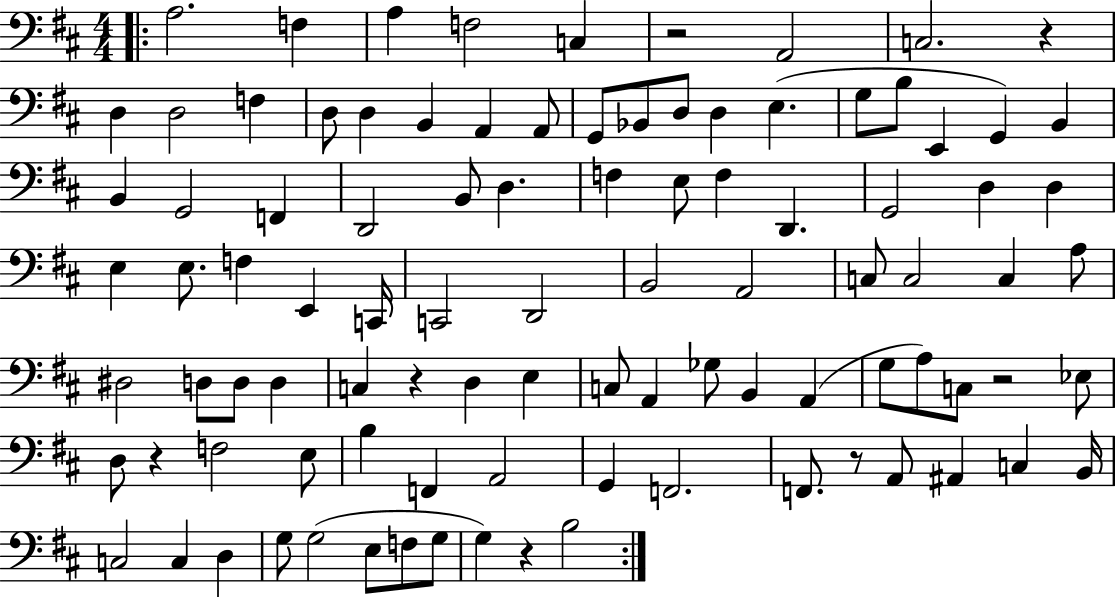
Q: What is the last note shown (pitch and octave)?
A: B3